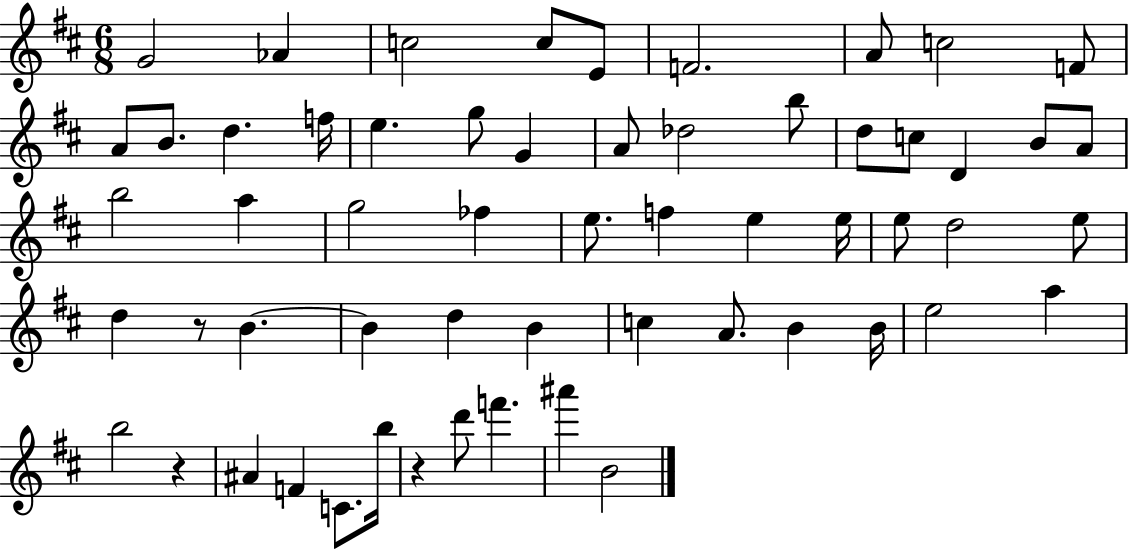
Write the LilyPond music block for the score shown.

{
  \clef treble
  \numericTimeSignature
  \time 6/8
  \key d \major
  g'2 aes'4 | c''2 c''8 e'8 | f'2. | a'8 c''2 f'8 | \break a'8 b'8. d''4. f''16 | e''4. g''8 g'4 | a'8 des''2 b''8 | d''8 c''8 d'4 b'8 a'8 | \break b''2 a''4 | g''2 fes''4 | e''8. f''4 e''4 e''16 | e''8 d''2 e''8 | \break d''4 r8 b'4.~ | b'4 d''4 b'4 | c''4 a'8. b'4 b'16 | e''2 a''4 | \break b''2 r4 | ais'4 f'4 c'8. b''16 | r4 d'''8 f'''4. | ais'''4 b'2 | \break \bar "|."
}